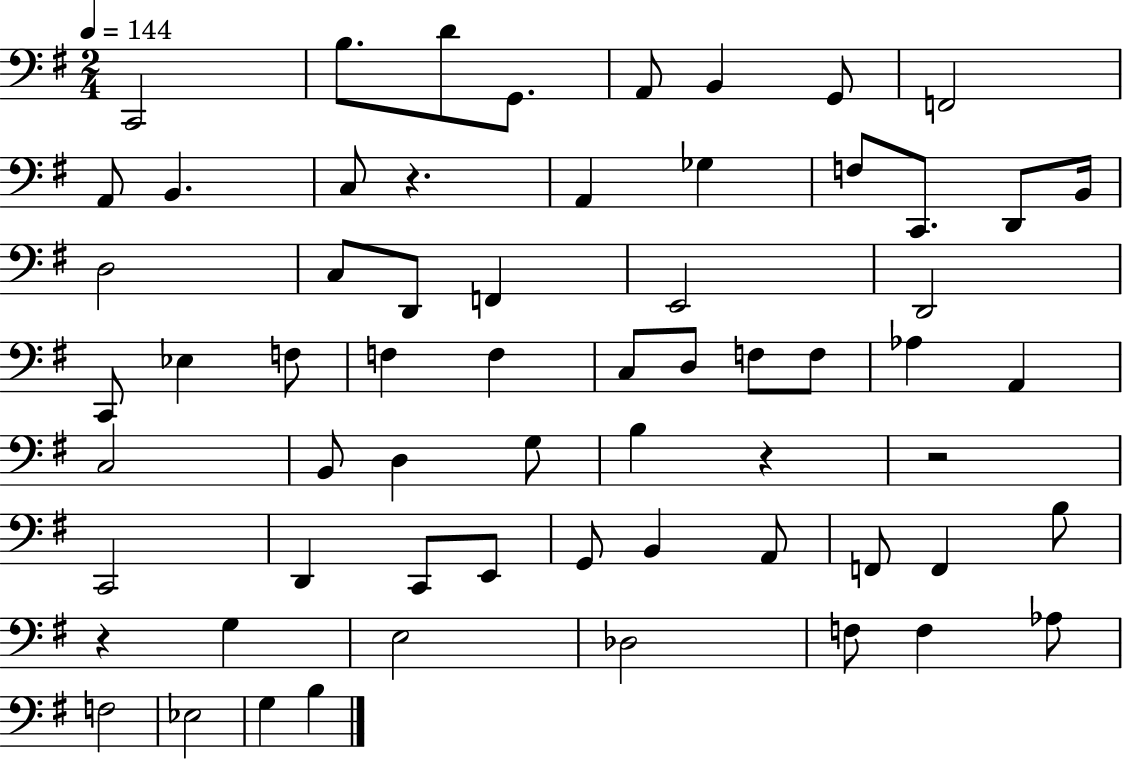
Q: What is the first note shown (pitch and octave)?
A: C2